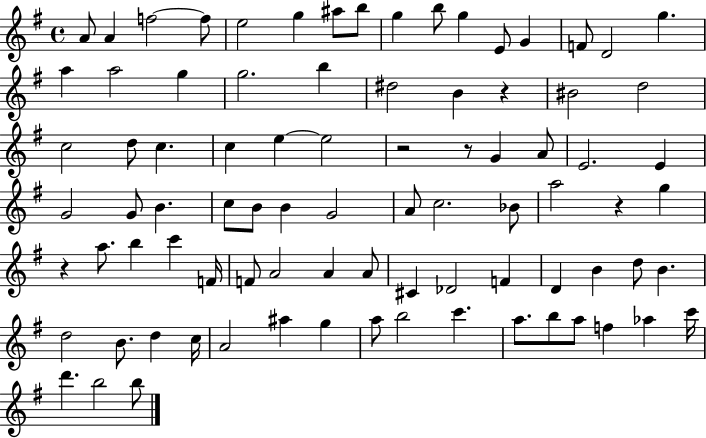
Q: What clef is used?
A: treble